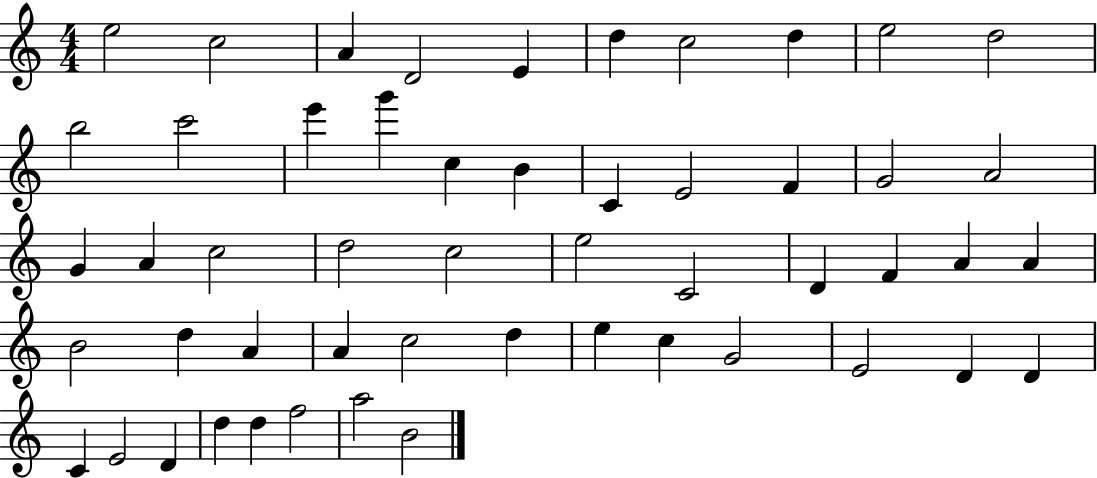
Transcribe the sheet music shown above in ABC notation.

X:1
T:
M:4/4
L:1/8
K:C
e4 c4 | A2 D4 E2 | d2 c4 d2 | e4 d4 |
b4 c'4 | e'2 g'2 c2 B2 | C2 E4 F2 | G4 A4 |
G2 A2 c4 | d4 c4 | e4 C4 | D2 F2 A2 A2 |
B4 d2 A2 | A2 c4 d2 | e2 c2 G4 | E4 D2 D2 |
C2 E4 D2 | d2 d2 f4 | a4 B4 |]